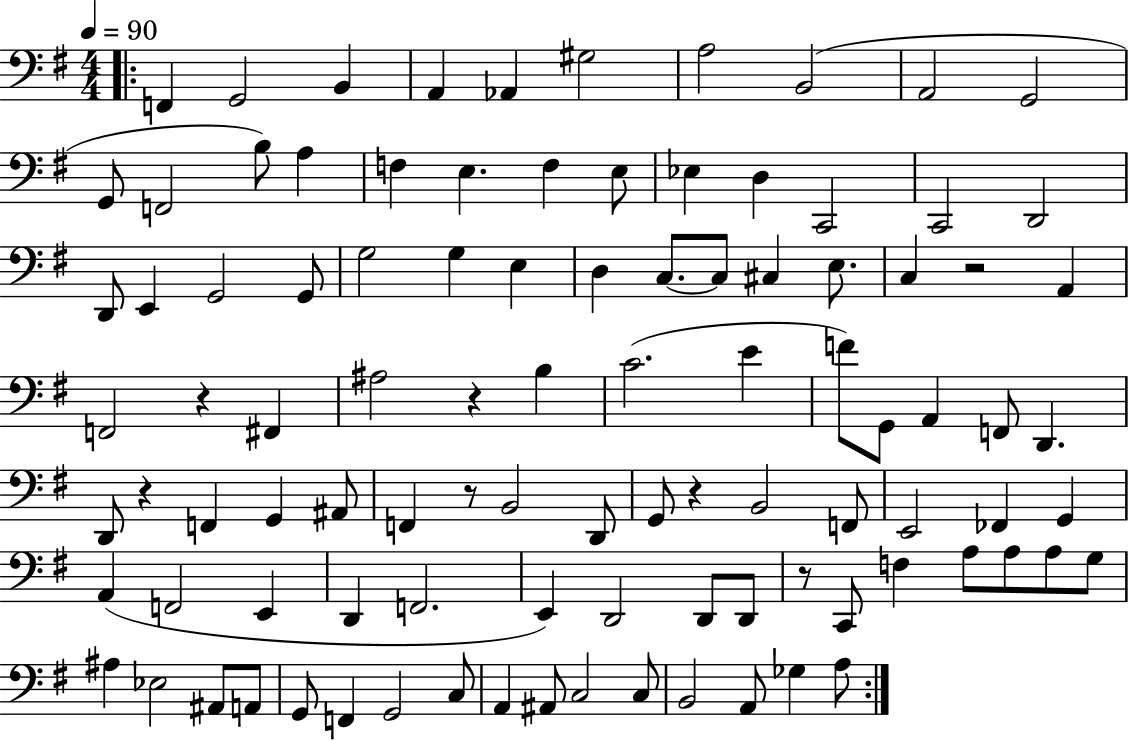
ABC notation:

X:1
T:
M:4/4
L:1/8
Q:1/4=90
K:G clef=bass
|: =F,,2 G,,4 B,,2 | A,,2 _A,,2 ^G,4 | A,4 (B,,4 | A,,4 G,,4 |
G,, =F,,4 B,) A,2 | =F,2 E,3 =F,2 E, | _E,2 D,2 C,,4 | C,,4 D,,4 |
D,, E,,2 G,,4 G,, | G,4 G,2 E,2 | D,2 C,3/2- C, ^C,2 E,3/2 | C,2 z4 A,,2 |
=F,,4 z2 ^F,,2 | ^A,4 z2 B,2 | (C6 E2 | =F) G,, A,,2 =F,, D,,3 |
D,, z2 =F,,2 G,,2 ^A,, | =F,,2 z B,,4 D,, | G,, z2 B,,4 =F,, | E,,4 _F,,2 G,,2 |
(A,,2 =F,,4 E,,2 | D,,2 =F,,6 | E,,2) D,,4 D,, D,, | z C,, =F,2 A, A, A, G, |
^A,2 _E,4 ^A,, =A,, | G,, =F,,2 G,,4 C, | A,,2 ^A,, C,4 C, | B,,4 A,, _G,2 A, :|